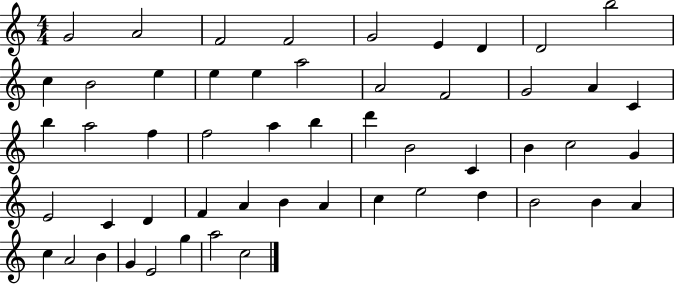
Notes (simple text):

G4/h A4/h F4/h F4/h G4/h E4/q D4/q D4/h B5/h C5/q B4/h E5/q E5/q E5/q A5/h A4/h F4/h G4/h A4/q C4/q B5/q A5/h F5/q F5/h A5/q B5/q D6/q B4/h C4/q B4/q C5/h G4/q E4/h C4/q D4/q F4/q A4/q B4/q A4/q C5/q E5/h D5/q B4/h B4/q A4/q C5/q A4/h B4/q G4/q E4/h G5/q A5/h C5/h